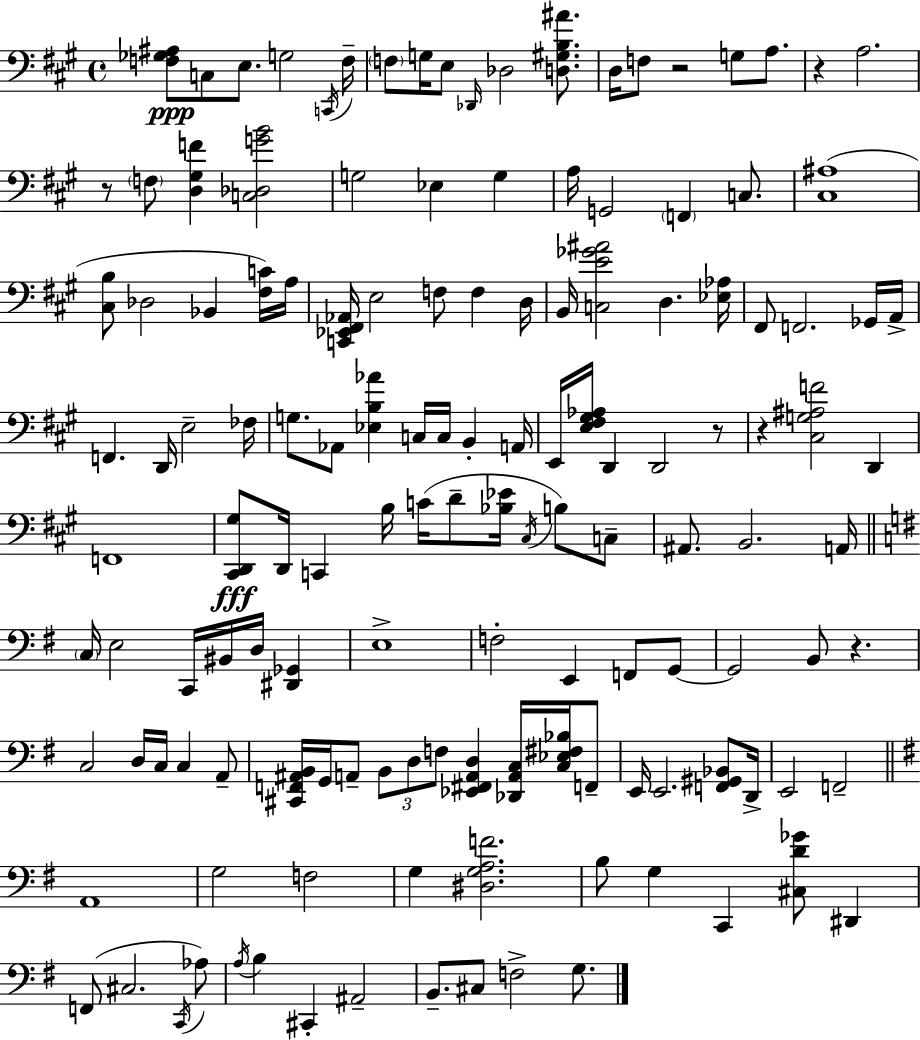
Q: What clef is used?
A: bass